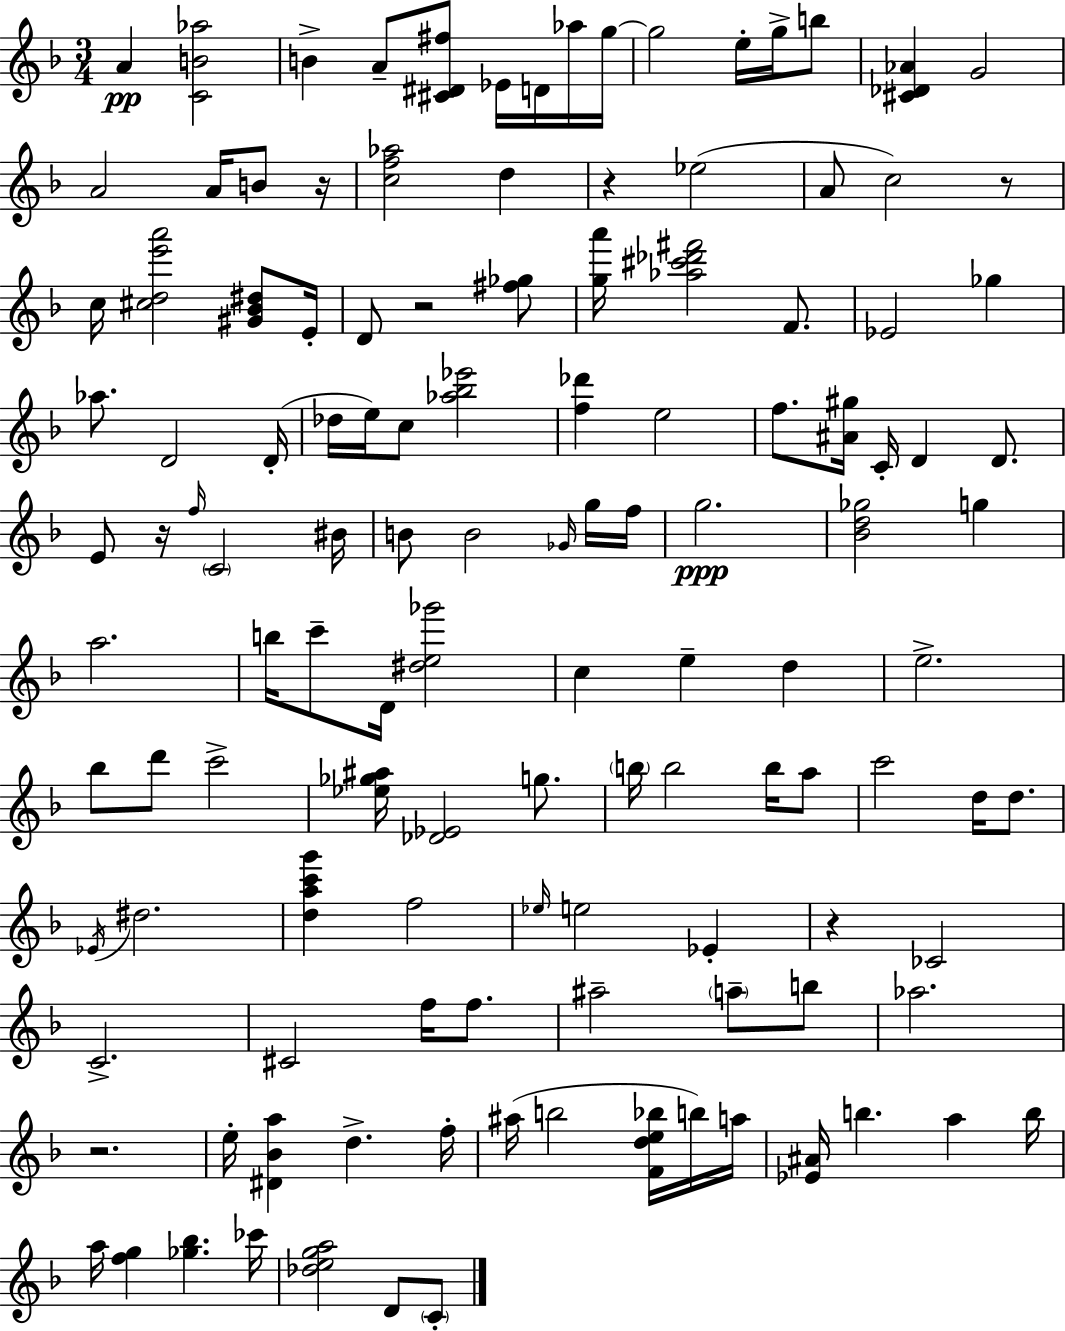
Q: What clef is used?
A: treble